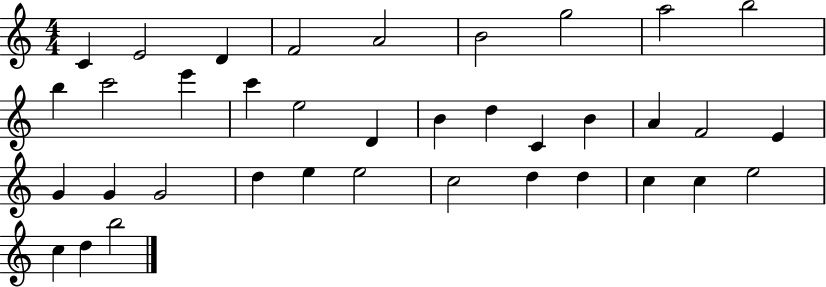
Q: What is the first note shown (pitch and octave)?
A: C4